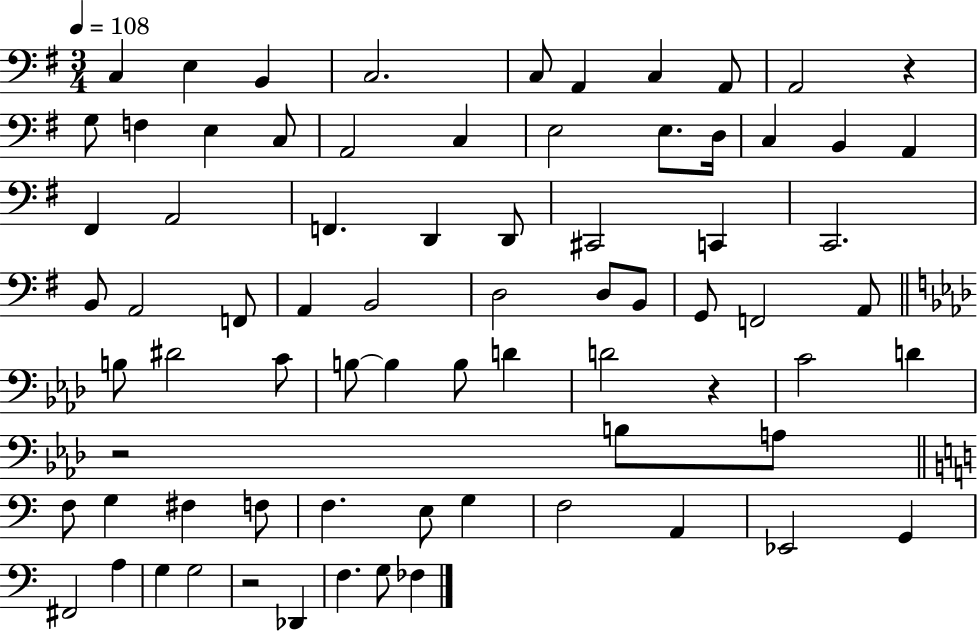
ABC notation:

X:1
T:
M:3/4
L:1/8
Q:1/4=108
K:G clef=bass
C,2 E,2 B,,2 | C,6 | C, A,,2 C,2 A,, | A,,4 z2 |
G, =F,2 E,2 C, | A,,4 C,2 | E,4 E,3/2 D,/2 | C,2 B,,2 A,,2 |
F,,2 A,,4 | =F,,3 D,,2 D,, | ^C,,4 =C,,2 | C,,6 |
B,, A,,4 =F,, | A,,2 B,,4 | D,4 D, B,, | G,, =F,,4 A,, ||
K:Ab clef=bass
=B, ^D4 C | =B,- =B,2 =B, =D2 | =D4 z2 | C4 =D2 |
z4 =B, =A, ||
K:Am clef=bass
F, G,2 ^F,2 =F, | F,3 E, G,2 | F,4 A,,2 | _E,,4 G,,2 |
^F,,4 A,2 | G,2 G,4 | z4 _D,,2 | F,3 G, _F,2 |]